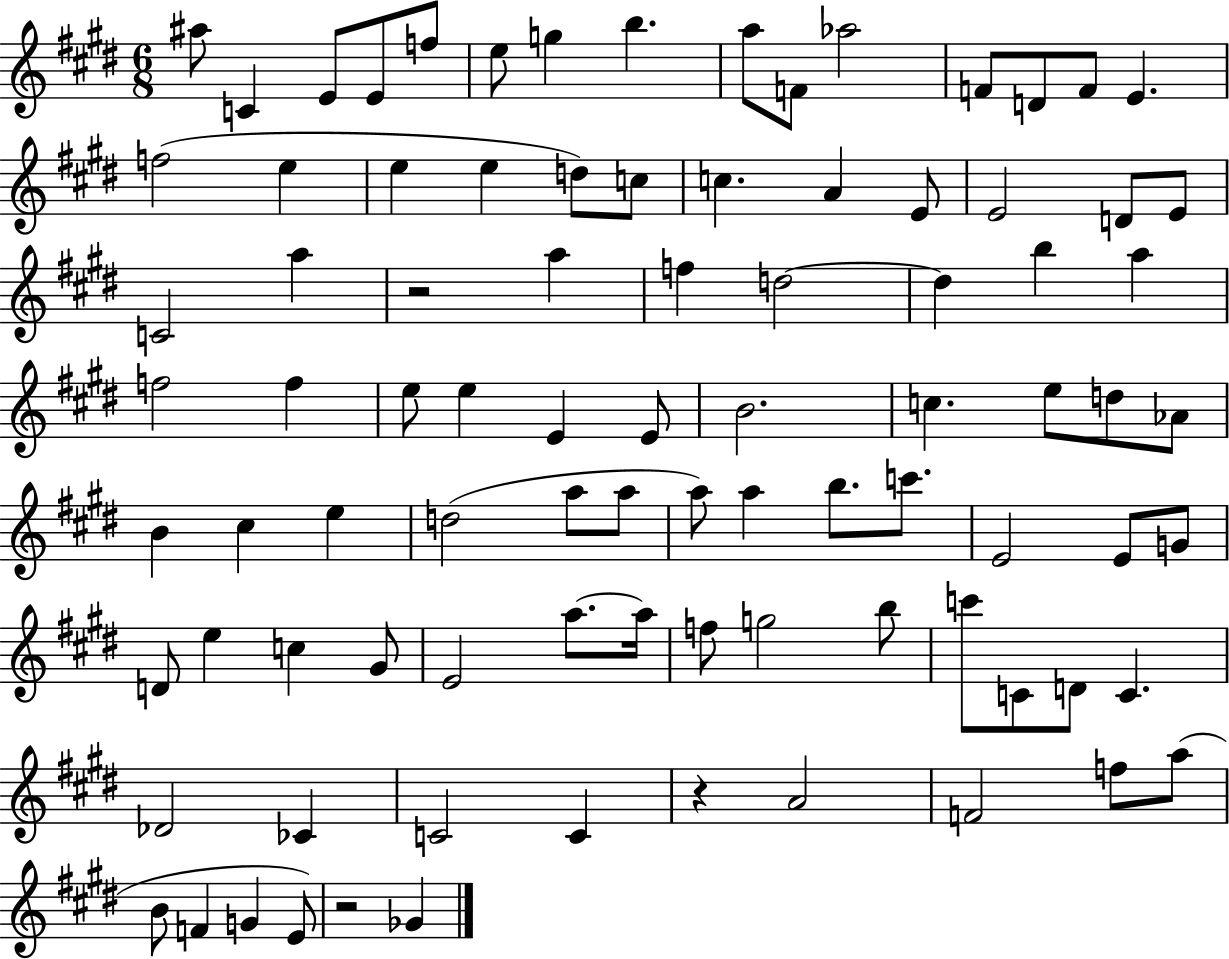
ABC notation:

X:1
T:
M:6/8
L:1/8
K:E
^a =C2 E E =f | e =g2 b3 | a =F _a4 | =F =D =F E3 |
(=f4 e2 | e2 e2 =d) =c | =c3 A2 E | E4 =D E |
=C4 a2 | z4 a2 | =f2 =d4- | =d2 b2 a2 |
=f4 =f2 | e e2 E2 E | B6 | =c3 e =d _A |
B2 c2 e2 | (=d4 a a | a) a2 b3/2 =c'3/2 | E4 E =G |
=D e2 =c2 G | E4 a3/2- a/2 | =f =g4 b | =c' =C =D =C3 |
_D4 _C2 | =C4 =C2 | z2 A4 | =F4 =f (a |
B =F2 =G2 E) | z4 _G2 |]